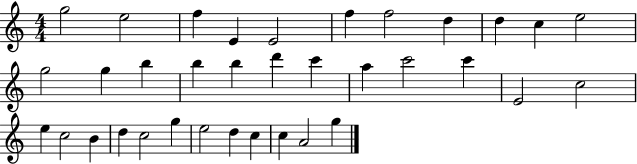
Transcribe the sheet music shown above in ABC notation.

X:1
T:
M:4/4
L:1/8
K:C
g4 e4 | f2 E2 E4 | f2 f4 d2 | d2 c2 e4 |
g4 g2 b2 | b2 b2 d'2 c'2 | a2 c'4 c'2 | E4 c4 |
e2 c4 B2 | d2 c4 g2 | e4 d2 c2 | c2 A4 g2 |]